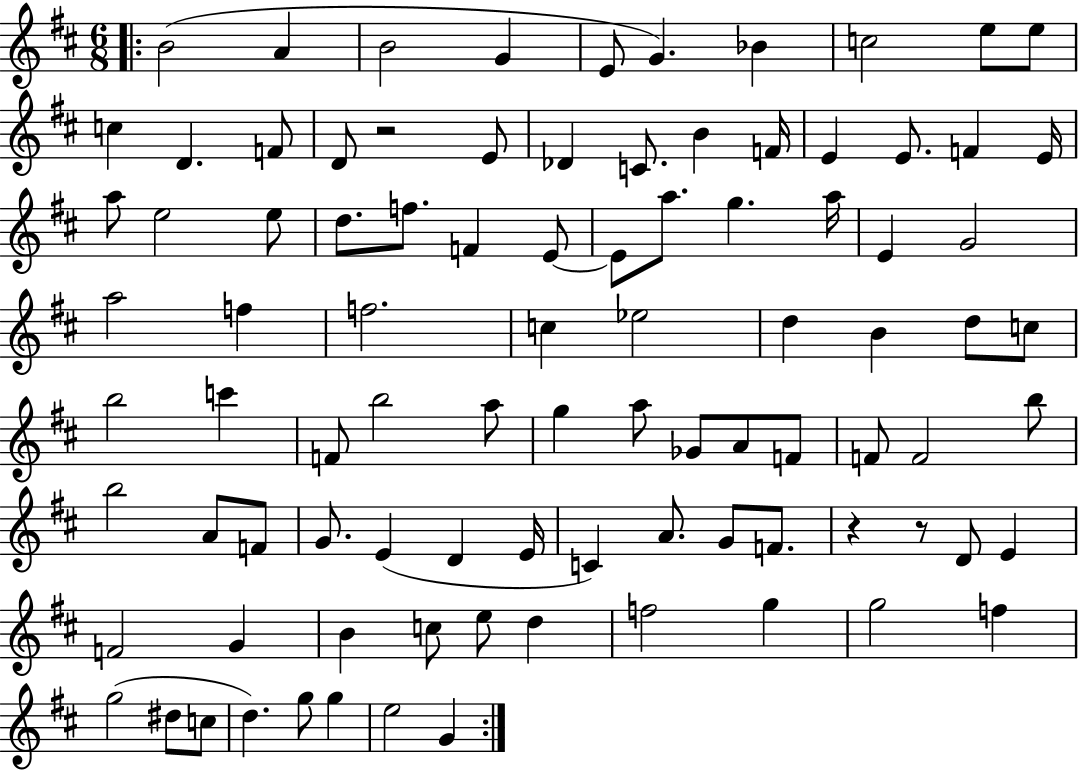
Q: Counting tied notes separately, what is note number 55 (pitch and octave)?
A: F4